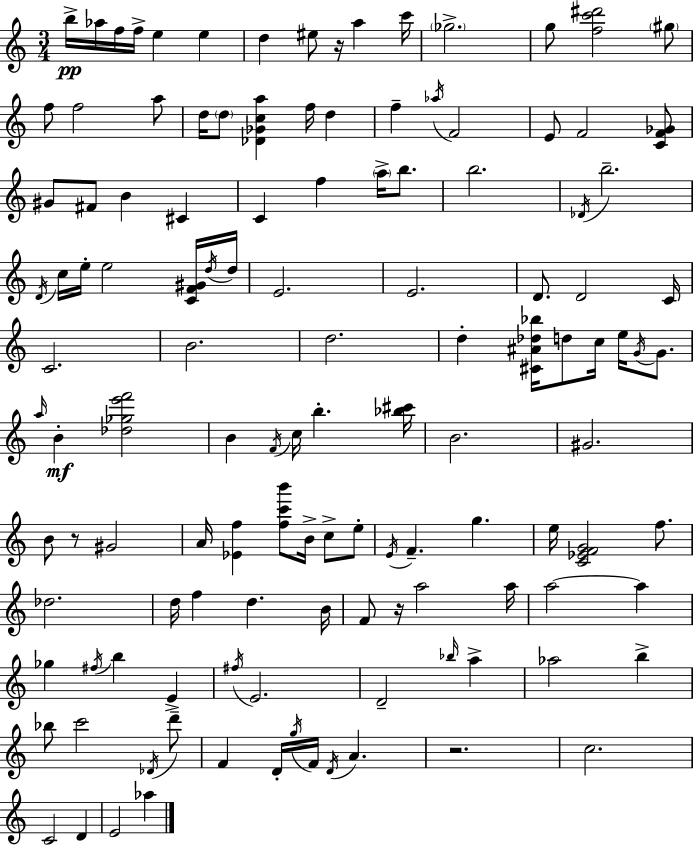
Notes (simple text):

B5/s Ab5/s F5/s F5/s E5/q E5/q D5/q E#5/e R/s A5/q C6/s Gb5/h. G5/e [F5,C6,D#6]/h G#5/e F5/e F5/h A5/e D5/s D5/e [Db4,Gb4,C5,A5]/q F5/s D5/q F5/q {Ab5/s} F4/h E4/e F4/h [C4,F4,Gb4]/e G#4/e F#4/e B4/q C#4/q C4/q F5/q A5/s B5/e. B5/h. {Db4/s} B5/h. {D4/s} C5/s E5/s E5/h [C4,F4,G#4]/s {D5/s} D5/s E4/h. E4/h. D4/e. D4/h C4/s C4/h. B4/h. D5/h. D5/q [C#4,A#4,Db5,Bb5]/s D5/e C5/s E5/s {G4/s} G4/e. {A5/s} B4/q [Db5,Gb5,E6,F6]/h B4/q {F4/s} C5/s B5/q. [Bb5,C#6]/s B4/h. G#4/h. B4/e R/e G#4/h A4/s [Eb4,F5]/q [F5,C6,B6]/e B4/s C5/e E5/e {E4/s} F4/q. G5/q. E5/s [C4,Eb4,F4,G4]/h F5/e. Db5/h. D5/s F5/q D5/q. B4/s F4/e R/s A5/h A5/s A5/h A5/q Gb5/q {F#5/s} B5/q E4/q {F#5/s} E4/h. D4/h {Bb5/s} A5/q Ab5/h B5/q Bb5/e C6/h {Db4/s} D6/e F4/q D4/s {G5/s} F4/s {D4/s} A4/q. R/h. C5/h. C4/h D4/q E4/h Ab5/q